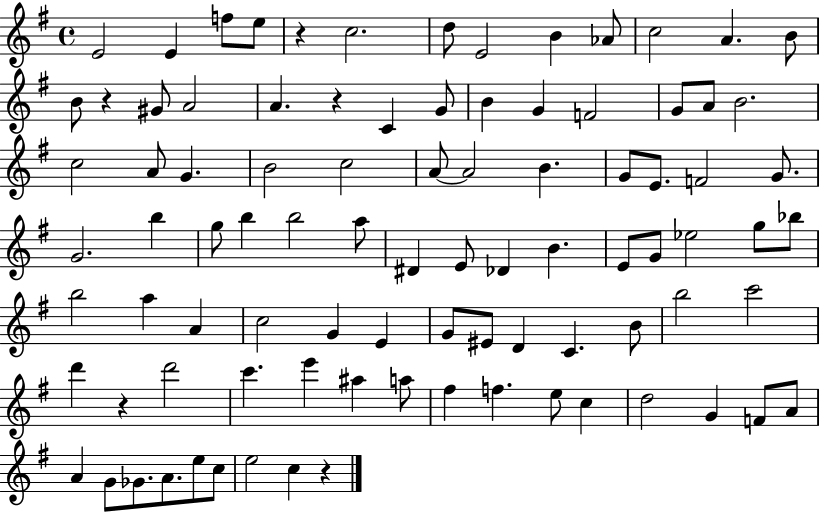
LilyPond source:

{
  \clef treble
  \time 4/4
  \defaultTimeSignature
  \key g \major
  e'2 e'4 f''8 e''8 | r4 c''2. | d''8 e'2 b'4 aes'8 | c''2 a'4. b'8 | \break b'8 r4 gis'8 a'2 | a'4. r4 c'4 g'8 | b'4 g'4 f'2 | g'8 a'8 b'2. | \break c''2 a'8 g'4. | b'2 c''2 | a'8~ a'2 b'4. | g'8 e'8. f'2 g'8. | \break g'2. b''4 | g''8 b''4 b''2 a''8 | dis'4 e'8 des'4 b'4. | e'8 g'8 ees''2 g''8 bes''8 | \break b''2 a''4 a'4 | c''2 g'4 e'4 | g'8 eis'8 d'4 c'4. b'8 | b''2 c'''2 | \break d'''4 r4 d'''2 | c'''4. e'''4 ais''4 a''8 | fis''4 f''4. e''8 c''4 | d''2 g'4 f'8 a'8 | \break a'4 g'8 ges'8. a'8. e''8 c''8 | e''2 c''4 r4 | \bar "|."
}